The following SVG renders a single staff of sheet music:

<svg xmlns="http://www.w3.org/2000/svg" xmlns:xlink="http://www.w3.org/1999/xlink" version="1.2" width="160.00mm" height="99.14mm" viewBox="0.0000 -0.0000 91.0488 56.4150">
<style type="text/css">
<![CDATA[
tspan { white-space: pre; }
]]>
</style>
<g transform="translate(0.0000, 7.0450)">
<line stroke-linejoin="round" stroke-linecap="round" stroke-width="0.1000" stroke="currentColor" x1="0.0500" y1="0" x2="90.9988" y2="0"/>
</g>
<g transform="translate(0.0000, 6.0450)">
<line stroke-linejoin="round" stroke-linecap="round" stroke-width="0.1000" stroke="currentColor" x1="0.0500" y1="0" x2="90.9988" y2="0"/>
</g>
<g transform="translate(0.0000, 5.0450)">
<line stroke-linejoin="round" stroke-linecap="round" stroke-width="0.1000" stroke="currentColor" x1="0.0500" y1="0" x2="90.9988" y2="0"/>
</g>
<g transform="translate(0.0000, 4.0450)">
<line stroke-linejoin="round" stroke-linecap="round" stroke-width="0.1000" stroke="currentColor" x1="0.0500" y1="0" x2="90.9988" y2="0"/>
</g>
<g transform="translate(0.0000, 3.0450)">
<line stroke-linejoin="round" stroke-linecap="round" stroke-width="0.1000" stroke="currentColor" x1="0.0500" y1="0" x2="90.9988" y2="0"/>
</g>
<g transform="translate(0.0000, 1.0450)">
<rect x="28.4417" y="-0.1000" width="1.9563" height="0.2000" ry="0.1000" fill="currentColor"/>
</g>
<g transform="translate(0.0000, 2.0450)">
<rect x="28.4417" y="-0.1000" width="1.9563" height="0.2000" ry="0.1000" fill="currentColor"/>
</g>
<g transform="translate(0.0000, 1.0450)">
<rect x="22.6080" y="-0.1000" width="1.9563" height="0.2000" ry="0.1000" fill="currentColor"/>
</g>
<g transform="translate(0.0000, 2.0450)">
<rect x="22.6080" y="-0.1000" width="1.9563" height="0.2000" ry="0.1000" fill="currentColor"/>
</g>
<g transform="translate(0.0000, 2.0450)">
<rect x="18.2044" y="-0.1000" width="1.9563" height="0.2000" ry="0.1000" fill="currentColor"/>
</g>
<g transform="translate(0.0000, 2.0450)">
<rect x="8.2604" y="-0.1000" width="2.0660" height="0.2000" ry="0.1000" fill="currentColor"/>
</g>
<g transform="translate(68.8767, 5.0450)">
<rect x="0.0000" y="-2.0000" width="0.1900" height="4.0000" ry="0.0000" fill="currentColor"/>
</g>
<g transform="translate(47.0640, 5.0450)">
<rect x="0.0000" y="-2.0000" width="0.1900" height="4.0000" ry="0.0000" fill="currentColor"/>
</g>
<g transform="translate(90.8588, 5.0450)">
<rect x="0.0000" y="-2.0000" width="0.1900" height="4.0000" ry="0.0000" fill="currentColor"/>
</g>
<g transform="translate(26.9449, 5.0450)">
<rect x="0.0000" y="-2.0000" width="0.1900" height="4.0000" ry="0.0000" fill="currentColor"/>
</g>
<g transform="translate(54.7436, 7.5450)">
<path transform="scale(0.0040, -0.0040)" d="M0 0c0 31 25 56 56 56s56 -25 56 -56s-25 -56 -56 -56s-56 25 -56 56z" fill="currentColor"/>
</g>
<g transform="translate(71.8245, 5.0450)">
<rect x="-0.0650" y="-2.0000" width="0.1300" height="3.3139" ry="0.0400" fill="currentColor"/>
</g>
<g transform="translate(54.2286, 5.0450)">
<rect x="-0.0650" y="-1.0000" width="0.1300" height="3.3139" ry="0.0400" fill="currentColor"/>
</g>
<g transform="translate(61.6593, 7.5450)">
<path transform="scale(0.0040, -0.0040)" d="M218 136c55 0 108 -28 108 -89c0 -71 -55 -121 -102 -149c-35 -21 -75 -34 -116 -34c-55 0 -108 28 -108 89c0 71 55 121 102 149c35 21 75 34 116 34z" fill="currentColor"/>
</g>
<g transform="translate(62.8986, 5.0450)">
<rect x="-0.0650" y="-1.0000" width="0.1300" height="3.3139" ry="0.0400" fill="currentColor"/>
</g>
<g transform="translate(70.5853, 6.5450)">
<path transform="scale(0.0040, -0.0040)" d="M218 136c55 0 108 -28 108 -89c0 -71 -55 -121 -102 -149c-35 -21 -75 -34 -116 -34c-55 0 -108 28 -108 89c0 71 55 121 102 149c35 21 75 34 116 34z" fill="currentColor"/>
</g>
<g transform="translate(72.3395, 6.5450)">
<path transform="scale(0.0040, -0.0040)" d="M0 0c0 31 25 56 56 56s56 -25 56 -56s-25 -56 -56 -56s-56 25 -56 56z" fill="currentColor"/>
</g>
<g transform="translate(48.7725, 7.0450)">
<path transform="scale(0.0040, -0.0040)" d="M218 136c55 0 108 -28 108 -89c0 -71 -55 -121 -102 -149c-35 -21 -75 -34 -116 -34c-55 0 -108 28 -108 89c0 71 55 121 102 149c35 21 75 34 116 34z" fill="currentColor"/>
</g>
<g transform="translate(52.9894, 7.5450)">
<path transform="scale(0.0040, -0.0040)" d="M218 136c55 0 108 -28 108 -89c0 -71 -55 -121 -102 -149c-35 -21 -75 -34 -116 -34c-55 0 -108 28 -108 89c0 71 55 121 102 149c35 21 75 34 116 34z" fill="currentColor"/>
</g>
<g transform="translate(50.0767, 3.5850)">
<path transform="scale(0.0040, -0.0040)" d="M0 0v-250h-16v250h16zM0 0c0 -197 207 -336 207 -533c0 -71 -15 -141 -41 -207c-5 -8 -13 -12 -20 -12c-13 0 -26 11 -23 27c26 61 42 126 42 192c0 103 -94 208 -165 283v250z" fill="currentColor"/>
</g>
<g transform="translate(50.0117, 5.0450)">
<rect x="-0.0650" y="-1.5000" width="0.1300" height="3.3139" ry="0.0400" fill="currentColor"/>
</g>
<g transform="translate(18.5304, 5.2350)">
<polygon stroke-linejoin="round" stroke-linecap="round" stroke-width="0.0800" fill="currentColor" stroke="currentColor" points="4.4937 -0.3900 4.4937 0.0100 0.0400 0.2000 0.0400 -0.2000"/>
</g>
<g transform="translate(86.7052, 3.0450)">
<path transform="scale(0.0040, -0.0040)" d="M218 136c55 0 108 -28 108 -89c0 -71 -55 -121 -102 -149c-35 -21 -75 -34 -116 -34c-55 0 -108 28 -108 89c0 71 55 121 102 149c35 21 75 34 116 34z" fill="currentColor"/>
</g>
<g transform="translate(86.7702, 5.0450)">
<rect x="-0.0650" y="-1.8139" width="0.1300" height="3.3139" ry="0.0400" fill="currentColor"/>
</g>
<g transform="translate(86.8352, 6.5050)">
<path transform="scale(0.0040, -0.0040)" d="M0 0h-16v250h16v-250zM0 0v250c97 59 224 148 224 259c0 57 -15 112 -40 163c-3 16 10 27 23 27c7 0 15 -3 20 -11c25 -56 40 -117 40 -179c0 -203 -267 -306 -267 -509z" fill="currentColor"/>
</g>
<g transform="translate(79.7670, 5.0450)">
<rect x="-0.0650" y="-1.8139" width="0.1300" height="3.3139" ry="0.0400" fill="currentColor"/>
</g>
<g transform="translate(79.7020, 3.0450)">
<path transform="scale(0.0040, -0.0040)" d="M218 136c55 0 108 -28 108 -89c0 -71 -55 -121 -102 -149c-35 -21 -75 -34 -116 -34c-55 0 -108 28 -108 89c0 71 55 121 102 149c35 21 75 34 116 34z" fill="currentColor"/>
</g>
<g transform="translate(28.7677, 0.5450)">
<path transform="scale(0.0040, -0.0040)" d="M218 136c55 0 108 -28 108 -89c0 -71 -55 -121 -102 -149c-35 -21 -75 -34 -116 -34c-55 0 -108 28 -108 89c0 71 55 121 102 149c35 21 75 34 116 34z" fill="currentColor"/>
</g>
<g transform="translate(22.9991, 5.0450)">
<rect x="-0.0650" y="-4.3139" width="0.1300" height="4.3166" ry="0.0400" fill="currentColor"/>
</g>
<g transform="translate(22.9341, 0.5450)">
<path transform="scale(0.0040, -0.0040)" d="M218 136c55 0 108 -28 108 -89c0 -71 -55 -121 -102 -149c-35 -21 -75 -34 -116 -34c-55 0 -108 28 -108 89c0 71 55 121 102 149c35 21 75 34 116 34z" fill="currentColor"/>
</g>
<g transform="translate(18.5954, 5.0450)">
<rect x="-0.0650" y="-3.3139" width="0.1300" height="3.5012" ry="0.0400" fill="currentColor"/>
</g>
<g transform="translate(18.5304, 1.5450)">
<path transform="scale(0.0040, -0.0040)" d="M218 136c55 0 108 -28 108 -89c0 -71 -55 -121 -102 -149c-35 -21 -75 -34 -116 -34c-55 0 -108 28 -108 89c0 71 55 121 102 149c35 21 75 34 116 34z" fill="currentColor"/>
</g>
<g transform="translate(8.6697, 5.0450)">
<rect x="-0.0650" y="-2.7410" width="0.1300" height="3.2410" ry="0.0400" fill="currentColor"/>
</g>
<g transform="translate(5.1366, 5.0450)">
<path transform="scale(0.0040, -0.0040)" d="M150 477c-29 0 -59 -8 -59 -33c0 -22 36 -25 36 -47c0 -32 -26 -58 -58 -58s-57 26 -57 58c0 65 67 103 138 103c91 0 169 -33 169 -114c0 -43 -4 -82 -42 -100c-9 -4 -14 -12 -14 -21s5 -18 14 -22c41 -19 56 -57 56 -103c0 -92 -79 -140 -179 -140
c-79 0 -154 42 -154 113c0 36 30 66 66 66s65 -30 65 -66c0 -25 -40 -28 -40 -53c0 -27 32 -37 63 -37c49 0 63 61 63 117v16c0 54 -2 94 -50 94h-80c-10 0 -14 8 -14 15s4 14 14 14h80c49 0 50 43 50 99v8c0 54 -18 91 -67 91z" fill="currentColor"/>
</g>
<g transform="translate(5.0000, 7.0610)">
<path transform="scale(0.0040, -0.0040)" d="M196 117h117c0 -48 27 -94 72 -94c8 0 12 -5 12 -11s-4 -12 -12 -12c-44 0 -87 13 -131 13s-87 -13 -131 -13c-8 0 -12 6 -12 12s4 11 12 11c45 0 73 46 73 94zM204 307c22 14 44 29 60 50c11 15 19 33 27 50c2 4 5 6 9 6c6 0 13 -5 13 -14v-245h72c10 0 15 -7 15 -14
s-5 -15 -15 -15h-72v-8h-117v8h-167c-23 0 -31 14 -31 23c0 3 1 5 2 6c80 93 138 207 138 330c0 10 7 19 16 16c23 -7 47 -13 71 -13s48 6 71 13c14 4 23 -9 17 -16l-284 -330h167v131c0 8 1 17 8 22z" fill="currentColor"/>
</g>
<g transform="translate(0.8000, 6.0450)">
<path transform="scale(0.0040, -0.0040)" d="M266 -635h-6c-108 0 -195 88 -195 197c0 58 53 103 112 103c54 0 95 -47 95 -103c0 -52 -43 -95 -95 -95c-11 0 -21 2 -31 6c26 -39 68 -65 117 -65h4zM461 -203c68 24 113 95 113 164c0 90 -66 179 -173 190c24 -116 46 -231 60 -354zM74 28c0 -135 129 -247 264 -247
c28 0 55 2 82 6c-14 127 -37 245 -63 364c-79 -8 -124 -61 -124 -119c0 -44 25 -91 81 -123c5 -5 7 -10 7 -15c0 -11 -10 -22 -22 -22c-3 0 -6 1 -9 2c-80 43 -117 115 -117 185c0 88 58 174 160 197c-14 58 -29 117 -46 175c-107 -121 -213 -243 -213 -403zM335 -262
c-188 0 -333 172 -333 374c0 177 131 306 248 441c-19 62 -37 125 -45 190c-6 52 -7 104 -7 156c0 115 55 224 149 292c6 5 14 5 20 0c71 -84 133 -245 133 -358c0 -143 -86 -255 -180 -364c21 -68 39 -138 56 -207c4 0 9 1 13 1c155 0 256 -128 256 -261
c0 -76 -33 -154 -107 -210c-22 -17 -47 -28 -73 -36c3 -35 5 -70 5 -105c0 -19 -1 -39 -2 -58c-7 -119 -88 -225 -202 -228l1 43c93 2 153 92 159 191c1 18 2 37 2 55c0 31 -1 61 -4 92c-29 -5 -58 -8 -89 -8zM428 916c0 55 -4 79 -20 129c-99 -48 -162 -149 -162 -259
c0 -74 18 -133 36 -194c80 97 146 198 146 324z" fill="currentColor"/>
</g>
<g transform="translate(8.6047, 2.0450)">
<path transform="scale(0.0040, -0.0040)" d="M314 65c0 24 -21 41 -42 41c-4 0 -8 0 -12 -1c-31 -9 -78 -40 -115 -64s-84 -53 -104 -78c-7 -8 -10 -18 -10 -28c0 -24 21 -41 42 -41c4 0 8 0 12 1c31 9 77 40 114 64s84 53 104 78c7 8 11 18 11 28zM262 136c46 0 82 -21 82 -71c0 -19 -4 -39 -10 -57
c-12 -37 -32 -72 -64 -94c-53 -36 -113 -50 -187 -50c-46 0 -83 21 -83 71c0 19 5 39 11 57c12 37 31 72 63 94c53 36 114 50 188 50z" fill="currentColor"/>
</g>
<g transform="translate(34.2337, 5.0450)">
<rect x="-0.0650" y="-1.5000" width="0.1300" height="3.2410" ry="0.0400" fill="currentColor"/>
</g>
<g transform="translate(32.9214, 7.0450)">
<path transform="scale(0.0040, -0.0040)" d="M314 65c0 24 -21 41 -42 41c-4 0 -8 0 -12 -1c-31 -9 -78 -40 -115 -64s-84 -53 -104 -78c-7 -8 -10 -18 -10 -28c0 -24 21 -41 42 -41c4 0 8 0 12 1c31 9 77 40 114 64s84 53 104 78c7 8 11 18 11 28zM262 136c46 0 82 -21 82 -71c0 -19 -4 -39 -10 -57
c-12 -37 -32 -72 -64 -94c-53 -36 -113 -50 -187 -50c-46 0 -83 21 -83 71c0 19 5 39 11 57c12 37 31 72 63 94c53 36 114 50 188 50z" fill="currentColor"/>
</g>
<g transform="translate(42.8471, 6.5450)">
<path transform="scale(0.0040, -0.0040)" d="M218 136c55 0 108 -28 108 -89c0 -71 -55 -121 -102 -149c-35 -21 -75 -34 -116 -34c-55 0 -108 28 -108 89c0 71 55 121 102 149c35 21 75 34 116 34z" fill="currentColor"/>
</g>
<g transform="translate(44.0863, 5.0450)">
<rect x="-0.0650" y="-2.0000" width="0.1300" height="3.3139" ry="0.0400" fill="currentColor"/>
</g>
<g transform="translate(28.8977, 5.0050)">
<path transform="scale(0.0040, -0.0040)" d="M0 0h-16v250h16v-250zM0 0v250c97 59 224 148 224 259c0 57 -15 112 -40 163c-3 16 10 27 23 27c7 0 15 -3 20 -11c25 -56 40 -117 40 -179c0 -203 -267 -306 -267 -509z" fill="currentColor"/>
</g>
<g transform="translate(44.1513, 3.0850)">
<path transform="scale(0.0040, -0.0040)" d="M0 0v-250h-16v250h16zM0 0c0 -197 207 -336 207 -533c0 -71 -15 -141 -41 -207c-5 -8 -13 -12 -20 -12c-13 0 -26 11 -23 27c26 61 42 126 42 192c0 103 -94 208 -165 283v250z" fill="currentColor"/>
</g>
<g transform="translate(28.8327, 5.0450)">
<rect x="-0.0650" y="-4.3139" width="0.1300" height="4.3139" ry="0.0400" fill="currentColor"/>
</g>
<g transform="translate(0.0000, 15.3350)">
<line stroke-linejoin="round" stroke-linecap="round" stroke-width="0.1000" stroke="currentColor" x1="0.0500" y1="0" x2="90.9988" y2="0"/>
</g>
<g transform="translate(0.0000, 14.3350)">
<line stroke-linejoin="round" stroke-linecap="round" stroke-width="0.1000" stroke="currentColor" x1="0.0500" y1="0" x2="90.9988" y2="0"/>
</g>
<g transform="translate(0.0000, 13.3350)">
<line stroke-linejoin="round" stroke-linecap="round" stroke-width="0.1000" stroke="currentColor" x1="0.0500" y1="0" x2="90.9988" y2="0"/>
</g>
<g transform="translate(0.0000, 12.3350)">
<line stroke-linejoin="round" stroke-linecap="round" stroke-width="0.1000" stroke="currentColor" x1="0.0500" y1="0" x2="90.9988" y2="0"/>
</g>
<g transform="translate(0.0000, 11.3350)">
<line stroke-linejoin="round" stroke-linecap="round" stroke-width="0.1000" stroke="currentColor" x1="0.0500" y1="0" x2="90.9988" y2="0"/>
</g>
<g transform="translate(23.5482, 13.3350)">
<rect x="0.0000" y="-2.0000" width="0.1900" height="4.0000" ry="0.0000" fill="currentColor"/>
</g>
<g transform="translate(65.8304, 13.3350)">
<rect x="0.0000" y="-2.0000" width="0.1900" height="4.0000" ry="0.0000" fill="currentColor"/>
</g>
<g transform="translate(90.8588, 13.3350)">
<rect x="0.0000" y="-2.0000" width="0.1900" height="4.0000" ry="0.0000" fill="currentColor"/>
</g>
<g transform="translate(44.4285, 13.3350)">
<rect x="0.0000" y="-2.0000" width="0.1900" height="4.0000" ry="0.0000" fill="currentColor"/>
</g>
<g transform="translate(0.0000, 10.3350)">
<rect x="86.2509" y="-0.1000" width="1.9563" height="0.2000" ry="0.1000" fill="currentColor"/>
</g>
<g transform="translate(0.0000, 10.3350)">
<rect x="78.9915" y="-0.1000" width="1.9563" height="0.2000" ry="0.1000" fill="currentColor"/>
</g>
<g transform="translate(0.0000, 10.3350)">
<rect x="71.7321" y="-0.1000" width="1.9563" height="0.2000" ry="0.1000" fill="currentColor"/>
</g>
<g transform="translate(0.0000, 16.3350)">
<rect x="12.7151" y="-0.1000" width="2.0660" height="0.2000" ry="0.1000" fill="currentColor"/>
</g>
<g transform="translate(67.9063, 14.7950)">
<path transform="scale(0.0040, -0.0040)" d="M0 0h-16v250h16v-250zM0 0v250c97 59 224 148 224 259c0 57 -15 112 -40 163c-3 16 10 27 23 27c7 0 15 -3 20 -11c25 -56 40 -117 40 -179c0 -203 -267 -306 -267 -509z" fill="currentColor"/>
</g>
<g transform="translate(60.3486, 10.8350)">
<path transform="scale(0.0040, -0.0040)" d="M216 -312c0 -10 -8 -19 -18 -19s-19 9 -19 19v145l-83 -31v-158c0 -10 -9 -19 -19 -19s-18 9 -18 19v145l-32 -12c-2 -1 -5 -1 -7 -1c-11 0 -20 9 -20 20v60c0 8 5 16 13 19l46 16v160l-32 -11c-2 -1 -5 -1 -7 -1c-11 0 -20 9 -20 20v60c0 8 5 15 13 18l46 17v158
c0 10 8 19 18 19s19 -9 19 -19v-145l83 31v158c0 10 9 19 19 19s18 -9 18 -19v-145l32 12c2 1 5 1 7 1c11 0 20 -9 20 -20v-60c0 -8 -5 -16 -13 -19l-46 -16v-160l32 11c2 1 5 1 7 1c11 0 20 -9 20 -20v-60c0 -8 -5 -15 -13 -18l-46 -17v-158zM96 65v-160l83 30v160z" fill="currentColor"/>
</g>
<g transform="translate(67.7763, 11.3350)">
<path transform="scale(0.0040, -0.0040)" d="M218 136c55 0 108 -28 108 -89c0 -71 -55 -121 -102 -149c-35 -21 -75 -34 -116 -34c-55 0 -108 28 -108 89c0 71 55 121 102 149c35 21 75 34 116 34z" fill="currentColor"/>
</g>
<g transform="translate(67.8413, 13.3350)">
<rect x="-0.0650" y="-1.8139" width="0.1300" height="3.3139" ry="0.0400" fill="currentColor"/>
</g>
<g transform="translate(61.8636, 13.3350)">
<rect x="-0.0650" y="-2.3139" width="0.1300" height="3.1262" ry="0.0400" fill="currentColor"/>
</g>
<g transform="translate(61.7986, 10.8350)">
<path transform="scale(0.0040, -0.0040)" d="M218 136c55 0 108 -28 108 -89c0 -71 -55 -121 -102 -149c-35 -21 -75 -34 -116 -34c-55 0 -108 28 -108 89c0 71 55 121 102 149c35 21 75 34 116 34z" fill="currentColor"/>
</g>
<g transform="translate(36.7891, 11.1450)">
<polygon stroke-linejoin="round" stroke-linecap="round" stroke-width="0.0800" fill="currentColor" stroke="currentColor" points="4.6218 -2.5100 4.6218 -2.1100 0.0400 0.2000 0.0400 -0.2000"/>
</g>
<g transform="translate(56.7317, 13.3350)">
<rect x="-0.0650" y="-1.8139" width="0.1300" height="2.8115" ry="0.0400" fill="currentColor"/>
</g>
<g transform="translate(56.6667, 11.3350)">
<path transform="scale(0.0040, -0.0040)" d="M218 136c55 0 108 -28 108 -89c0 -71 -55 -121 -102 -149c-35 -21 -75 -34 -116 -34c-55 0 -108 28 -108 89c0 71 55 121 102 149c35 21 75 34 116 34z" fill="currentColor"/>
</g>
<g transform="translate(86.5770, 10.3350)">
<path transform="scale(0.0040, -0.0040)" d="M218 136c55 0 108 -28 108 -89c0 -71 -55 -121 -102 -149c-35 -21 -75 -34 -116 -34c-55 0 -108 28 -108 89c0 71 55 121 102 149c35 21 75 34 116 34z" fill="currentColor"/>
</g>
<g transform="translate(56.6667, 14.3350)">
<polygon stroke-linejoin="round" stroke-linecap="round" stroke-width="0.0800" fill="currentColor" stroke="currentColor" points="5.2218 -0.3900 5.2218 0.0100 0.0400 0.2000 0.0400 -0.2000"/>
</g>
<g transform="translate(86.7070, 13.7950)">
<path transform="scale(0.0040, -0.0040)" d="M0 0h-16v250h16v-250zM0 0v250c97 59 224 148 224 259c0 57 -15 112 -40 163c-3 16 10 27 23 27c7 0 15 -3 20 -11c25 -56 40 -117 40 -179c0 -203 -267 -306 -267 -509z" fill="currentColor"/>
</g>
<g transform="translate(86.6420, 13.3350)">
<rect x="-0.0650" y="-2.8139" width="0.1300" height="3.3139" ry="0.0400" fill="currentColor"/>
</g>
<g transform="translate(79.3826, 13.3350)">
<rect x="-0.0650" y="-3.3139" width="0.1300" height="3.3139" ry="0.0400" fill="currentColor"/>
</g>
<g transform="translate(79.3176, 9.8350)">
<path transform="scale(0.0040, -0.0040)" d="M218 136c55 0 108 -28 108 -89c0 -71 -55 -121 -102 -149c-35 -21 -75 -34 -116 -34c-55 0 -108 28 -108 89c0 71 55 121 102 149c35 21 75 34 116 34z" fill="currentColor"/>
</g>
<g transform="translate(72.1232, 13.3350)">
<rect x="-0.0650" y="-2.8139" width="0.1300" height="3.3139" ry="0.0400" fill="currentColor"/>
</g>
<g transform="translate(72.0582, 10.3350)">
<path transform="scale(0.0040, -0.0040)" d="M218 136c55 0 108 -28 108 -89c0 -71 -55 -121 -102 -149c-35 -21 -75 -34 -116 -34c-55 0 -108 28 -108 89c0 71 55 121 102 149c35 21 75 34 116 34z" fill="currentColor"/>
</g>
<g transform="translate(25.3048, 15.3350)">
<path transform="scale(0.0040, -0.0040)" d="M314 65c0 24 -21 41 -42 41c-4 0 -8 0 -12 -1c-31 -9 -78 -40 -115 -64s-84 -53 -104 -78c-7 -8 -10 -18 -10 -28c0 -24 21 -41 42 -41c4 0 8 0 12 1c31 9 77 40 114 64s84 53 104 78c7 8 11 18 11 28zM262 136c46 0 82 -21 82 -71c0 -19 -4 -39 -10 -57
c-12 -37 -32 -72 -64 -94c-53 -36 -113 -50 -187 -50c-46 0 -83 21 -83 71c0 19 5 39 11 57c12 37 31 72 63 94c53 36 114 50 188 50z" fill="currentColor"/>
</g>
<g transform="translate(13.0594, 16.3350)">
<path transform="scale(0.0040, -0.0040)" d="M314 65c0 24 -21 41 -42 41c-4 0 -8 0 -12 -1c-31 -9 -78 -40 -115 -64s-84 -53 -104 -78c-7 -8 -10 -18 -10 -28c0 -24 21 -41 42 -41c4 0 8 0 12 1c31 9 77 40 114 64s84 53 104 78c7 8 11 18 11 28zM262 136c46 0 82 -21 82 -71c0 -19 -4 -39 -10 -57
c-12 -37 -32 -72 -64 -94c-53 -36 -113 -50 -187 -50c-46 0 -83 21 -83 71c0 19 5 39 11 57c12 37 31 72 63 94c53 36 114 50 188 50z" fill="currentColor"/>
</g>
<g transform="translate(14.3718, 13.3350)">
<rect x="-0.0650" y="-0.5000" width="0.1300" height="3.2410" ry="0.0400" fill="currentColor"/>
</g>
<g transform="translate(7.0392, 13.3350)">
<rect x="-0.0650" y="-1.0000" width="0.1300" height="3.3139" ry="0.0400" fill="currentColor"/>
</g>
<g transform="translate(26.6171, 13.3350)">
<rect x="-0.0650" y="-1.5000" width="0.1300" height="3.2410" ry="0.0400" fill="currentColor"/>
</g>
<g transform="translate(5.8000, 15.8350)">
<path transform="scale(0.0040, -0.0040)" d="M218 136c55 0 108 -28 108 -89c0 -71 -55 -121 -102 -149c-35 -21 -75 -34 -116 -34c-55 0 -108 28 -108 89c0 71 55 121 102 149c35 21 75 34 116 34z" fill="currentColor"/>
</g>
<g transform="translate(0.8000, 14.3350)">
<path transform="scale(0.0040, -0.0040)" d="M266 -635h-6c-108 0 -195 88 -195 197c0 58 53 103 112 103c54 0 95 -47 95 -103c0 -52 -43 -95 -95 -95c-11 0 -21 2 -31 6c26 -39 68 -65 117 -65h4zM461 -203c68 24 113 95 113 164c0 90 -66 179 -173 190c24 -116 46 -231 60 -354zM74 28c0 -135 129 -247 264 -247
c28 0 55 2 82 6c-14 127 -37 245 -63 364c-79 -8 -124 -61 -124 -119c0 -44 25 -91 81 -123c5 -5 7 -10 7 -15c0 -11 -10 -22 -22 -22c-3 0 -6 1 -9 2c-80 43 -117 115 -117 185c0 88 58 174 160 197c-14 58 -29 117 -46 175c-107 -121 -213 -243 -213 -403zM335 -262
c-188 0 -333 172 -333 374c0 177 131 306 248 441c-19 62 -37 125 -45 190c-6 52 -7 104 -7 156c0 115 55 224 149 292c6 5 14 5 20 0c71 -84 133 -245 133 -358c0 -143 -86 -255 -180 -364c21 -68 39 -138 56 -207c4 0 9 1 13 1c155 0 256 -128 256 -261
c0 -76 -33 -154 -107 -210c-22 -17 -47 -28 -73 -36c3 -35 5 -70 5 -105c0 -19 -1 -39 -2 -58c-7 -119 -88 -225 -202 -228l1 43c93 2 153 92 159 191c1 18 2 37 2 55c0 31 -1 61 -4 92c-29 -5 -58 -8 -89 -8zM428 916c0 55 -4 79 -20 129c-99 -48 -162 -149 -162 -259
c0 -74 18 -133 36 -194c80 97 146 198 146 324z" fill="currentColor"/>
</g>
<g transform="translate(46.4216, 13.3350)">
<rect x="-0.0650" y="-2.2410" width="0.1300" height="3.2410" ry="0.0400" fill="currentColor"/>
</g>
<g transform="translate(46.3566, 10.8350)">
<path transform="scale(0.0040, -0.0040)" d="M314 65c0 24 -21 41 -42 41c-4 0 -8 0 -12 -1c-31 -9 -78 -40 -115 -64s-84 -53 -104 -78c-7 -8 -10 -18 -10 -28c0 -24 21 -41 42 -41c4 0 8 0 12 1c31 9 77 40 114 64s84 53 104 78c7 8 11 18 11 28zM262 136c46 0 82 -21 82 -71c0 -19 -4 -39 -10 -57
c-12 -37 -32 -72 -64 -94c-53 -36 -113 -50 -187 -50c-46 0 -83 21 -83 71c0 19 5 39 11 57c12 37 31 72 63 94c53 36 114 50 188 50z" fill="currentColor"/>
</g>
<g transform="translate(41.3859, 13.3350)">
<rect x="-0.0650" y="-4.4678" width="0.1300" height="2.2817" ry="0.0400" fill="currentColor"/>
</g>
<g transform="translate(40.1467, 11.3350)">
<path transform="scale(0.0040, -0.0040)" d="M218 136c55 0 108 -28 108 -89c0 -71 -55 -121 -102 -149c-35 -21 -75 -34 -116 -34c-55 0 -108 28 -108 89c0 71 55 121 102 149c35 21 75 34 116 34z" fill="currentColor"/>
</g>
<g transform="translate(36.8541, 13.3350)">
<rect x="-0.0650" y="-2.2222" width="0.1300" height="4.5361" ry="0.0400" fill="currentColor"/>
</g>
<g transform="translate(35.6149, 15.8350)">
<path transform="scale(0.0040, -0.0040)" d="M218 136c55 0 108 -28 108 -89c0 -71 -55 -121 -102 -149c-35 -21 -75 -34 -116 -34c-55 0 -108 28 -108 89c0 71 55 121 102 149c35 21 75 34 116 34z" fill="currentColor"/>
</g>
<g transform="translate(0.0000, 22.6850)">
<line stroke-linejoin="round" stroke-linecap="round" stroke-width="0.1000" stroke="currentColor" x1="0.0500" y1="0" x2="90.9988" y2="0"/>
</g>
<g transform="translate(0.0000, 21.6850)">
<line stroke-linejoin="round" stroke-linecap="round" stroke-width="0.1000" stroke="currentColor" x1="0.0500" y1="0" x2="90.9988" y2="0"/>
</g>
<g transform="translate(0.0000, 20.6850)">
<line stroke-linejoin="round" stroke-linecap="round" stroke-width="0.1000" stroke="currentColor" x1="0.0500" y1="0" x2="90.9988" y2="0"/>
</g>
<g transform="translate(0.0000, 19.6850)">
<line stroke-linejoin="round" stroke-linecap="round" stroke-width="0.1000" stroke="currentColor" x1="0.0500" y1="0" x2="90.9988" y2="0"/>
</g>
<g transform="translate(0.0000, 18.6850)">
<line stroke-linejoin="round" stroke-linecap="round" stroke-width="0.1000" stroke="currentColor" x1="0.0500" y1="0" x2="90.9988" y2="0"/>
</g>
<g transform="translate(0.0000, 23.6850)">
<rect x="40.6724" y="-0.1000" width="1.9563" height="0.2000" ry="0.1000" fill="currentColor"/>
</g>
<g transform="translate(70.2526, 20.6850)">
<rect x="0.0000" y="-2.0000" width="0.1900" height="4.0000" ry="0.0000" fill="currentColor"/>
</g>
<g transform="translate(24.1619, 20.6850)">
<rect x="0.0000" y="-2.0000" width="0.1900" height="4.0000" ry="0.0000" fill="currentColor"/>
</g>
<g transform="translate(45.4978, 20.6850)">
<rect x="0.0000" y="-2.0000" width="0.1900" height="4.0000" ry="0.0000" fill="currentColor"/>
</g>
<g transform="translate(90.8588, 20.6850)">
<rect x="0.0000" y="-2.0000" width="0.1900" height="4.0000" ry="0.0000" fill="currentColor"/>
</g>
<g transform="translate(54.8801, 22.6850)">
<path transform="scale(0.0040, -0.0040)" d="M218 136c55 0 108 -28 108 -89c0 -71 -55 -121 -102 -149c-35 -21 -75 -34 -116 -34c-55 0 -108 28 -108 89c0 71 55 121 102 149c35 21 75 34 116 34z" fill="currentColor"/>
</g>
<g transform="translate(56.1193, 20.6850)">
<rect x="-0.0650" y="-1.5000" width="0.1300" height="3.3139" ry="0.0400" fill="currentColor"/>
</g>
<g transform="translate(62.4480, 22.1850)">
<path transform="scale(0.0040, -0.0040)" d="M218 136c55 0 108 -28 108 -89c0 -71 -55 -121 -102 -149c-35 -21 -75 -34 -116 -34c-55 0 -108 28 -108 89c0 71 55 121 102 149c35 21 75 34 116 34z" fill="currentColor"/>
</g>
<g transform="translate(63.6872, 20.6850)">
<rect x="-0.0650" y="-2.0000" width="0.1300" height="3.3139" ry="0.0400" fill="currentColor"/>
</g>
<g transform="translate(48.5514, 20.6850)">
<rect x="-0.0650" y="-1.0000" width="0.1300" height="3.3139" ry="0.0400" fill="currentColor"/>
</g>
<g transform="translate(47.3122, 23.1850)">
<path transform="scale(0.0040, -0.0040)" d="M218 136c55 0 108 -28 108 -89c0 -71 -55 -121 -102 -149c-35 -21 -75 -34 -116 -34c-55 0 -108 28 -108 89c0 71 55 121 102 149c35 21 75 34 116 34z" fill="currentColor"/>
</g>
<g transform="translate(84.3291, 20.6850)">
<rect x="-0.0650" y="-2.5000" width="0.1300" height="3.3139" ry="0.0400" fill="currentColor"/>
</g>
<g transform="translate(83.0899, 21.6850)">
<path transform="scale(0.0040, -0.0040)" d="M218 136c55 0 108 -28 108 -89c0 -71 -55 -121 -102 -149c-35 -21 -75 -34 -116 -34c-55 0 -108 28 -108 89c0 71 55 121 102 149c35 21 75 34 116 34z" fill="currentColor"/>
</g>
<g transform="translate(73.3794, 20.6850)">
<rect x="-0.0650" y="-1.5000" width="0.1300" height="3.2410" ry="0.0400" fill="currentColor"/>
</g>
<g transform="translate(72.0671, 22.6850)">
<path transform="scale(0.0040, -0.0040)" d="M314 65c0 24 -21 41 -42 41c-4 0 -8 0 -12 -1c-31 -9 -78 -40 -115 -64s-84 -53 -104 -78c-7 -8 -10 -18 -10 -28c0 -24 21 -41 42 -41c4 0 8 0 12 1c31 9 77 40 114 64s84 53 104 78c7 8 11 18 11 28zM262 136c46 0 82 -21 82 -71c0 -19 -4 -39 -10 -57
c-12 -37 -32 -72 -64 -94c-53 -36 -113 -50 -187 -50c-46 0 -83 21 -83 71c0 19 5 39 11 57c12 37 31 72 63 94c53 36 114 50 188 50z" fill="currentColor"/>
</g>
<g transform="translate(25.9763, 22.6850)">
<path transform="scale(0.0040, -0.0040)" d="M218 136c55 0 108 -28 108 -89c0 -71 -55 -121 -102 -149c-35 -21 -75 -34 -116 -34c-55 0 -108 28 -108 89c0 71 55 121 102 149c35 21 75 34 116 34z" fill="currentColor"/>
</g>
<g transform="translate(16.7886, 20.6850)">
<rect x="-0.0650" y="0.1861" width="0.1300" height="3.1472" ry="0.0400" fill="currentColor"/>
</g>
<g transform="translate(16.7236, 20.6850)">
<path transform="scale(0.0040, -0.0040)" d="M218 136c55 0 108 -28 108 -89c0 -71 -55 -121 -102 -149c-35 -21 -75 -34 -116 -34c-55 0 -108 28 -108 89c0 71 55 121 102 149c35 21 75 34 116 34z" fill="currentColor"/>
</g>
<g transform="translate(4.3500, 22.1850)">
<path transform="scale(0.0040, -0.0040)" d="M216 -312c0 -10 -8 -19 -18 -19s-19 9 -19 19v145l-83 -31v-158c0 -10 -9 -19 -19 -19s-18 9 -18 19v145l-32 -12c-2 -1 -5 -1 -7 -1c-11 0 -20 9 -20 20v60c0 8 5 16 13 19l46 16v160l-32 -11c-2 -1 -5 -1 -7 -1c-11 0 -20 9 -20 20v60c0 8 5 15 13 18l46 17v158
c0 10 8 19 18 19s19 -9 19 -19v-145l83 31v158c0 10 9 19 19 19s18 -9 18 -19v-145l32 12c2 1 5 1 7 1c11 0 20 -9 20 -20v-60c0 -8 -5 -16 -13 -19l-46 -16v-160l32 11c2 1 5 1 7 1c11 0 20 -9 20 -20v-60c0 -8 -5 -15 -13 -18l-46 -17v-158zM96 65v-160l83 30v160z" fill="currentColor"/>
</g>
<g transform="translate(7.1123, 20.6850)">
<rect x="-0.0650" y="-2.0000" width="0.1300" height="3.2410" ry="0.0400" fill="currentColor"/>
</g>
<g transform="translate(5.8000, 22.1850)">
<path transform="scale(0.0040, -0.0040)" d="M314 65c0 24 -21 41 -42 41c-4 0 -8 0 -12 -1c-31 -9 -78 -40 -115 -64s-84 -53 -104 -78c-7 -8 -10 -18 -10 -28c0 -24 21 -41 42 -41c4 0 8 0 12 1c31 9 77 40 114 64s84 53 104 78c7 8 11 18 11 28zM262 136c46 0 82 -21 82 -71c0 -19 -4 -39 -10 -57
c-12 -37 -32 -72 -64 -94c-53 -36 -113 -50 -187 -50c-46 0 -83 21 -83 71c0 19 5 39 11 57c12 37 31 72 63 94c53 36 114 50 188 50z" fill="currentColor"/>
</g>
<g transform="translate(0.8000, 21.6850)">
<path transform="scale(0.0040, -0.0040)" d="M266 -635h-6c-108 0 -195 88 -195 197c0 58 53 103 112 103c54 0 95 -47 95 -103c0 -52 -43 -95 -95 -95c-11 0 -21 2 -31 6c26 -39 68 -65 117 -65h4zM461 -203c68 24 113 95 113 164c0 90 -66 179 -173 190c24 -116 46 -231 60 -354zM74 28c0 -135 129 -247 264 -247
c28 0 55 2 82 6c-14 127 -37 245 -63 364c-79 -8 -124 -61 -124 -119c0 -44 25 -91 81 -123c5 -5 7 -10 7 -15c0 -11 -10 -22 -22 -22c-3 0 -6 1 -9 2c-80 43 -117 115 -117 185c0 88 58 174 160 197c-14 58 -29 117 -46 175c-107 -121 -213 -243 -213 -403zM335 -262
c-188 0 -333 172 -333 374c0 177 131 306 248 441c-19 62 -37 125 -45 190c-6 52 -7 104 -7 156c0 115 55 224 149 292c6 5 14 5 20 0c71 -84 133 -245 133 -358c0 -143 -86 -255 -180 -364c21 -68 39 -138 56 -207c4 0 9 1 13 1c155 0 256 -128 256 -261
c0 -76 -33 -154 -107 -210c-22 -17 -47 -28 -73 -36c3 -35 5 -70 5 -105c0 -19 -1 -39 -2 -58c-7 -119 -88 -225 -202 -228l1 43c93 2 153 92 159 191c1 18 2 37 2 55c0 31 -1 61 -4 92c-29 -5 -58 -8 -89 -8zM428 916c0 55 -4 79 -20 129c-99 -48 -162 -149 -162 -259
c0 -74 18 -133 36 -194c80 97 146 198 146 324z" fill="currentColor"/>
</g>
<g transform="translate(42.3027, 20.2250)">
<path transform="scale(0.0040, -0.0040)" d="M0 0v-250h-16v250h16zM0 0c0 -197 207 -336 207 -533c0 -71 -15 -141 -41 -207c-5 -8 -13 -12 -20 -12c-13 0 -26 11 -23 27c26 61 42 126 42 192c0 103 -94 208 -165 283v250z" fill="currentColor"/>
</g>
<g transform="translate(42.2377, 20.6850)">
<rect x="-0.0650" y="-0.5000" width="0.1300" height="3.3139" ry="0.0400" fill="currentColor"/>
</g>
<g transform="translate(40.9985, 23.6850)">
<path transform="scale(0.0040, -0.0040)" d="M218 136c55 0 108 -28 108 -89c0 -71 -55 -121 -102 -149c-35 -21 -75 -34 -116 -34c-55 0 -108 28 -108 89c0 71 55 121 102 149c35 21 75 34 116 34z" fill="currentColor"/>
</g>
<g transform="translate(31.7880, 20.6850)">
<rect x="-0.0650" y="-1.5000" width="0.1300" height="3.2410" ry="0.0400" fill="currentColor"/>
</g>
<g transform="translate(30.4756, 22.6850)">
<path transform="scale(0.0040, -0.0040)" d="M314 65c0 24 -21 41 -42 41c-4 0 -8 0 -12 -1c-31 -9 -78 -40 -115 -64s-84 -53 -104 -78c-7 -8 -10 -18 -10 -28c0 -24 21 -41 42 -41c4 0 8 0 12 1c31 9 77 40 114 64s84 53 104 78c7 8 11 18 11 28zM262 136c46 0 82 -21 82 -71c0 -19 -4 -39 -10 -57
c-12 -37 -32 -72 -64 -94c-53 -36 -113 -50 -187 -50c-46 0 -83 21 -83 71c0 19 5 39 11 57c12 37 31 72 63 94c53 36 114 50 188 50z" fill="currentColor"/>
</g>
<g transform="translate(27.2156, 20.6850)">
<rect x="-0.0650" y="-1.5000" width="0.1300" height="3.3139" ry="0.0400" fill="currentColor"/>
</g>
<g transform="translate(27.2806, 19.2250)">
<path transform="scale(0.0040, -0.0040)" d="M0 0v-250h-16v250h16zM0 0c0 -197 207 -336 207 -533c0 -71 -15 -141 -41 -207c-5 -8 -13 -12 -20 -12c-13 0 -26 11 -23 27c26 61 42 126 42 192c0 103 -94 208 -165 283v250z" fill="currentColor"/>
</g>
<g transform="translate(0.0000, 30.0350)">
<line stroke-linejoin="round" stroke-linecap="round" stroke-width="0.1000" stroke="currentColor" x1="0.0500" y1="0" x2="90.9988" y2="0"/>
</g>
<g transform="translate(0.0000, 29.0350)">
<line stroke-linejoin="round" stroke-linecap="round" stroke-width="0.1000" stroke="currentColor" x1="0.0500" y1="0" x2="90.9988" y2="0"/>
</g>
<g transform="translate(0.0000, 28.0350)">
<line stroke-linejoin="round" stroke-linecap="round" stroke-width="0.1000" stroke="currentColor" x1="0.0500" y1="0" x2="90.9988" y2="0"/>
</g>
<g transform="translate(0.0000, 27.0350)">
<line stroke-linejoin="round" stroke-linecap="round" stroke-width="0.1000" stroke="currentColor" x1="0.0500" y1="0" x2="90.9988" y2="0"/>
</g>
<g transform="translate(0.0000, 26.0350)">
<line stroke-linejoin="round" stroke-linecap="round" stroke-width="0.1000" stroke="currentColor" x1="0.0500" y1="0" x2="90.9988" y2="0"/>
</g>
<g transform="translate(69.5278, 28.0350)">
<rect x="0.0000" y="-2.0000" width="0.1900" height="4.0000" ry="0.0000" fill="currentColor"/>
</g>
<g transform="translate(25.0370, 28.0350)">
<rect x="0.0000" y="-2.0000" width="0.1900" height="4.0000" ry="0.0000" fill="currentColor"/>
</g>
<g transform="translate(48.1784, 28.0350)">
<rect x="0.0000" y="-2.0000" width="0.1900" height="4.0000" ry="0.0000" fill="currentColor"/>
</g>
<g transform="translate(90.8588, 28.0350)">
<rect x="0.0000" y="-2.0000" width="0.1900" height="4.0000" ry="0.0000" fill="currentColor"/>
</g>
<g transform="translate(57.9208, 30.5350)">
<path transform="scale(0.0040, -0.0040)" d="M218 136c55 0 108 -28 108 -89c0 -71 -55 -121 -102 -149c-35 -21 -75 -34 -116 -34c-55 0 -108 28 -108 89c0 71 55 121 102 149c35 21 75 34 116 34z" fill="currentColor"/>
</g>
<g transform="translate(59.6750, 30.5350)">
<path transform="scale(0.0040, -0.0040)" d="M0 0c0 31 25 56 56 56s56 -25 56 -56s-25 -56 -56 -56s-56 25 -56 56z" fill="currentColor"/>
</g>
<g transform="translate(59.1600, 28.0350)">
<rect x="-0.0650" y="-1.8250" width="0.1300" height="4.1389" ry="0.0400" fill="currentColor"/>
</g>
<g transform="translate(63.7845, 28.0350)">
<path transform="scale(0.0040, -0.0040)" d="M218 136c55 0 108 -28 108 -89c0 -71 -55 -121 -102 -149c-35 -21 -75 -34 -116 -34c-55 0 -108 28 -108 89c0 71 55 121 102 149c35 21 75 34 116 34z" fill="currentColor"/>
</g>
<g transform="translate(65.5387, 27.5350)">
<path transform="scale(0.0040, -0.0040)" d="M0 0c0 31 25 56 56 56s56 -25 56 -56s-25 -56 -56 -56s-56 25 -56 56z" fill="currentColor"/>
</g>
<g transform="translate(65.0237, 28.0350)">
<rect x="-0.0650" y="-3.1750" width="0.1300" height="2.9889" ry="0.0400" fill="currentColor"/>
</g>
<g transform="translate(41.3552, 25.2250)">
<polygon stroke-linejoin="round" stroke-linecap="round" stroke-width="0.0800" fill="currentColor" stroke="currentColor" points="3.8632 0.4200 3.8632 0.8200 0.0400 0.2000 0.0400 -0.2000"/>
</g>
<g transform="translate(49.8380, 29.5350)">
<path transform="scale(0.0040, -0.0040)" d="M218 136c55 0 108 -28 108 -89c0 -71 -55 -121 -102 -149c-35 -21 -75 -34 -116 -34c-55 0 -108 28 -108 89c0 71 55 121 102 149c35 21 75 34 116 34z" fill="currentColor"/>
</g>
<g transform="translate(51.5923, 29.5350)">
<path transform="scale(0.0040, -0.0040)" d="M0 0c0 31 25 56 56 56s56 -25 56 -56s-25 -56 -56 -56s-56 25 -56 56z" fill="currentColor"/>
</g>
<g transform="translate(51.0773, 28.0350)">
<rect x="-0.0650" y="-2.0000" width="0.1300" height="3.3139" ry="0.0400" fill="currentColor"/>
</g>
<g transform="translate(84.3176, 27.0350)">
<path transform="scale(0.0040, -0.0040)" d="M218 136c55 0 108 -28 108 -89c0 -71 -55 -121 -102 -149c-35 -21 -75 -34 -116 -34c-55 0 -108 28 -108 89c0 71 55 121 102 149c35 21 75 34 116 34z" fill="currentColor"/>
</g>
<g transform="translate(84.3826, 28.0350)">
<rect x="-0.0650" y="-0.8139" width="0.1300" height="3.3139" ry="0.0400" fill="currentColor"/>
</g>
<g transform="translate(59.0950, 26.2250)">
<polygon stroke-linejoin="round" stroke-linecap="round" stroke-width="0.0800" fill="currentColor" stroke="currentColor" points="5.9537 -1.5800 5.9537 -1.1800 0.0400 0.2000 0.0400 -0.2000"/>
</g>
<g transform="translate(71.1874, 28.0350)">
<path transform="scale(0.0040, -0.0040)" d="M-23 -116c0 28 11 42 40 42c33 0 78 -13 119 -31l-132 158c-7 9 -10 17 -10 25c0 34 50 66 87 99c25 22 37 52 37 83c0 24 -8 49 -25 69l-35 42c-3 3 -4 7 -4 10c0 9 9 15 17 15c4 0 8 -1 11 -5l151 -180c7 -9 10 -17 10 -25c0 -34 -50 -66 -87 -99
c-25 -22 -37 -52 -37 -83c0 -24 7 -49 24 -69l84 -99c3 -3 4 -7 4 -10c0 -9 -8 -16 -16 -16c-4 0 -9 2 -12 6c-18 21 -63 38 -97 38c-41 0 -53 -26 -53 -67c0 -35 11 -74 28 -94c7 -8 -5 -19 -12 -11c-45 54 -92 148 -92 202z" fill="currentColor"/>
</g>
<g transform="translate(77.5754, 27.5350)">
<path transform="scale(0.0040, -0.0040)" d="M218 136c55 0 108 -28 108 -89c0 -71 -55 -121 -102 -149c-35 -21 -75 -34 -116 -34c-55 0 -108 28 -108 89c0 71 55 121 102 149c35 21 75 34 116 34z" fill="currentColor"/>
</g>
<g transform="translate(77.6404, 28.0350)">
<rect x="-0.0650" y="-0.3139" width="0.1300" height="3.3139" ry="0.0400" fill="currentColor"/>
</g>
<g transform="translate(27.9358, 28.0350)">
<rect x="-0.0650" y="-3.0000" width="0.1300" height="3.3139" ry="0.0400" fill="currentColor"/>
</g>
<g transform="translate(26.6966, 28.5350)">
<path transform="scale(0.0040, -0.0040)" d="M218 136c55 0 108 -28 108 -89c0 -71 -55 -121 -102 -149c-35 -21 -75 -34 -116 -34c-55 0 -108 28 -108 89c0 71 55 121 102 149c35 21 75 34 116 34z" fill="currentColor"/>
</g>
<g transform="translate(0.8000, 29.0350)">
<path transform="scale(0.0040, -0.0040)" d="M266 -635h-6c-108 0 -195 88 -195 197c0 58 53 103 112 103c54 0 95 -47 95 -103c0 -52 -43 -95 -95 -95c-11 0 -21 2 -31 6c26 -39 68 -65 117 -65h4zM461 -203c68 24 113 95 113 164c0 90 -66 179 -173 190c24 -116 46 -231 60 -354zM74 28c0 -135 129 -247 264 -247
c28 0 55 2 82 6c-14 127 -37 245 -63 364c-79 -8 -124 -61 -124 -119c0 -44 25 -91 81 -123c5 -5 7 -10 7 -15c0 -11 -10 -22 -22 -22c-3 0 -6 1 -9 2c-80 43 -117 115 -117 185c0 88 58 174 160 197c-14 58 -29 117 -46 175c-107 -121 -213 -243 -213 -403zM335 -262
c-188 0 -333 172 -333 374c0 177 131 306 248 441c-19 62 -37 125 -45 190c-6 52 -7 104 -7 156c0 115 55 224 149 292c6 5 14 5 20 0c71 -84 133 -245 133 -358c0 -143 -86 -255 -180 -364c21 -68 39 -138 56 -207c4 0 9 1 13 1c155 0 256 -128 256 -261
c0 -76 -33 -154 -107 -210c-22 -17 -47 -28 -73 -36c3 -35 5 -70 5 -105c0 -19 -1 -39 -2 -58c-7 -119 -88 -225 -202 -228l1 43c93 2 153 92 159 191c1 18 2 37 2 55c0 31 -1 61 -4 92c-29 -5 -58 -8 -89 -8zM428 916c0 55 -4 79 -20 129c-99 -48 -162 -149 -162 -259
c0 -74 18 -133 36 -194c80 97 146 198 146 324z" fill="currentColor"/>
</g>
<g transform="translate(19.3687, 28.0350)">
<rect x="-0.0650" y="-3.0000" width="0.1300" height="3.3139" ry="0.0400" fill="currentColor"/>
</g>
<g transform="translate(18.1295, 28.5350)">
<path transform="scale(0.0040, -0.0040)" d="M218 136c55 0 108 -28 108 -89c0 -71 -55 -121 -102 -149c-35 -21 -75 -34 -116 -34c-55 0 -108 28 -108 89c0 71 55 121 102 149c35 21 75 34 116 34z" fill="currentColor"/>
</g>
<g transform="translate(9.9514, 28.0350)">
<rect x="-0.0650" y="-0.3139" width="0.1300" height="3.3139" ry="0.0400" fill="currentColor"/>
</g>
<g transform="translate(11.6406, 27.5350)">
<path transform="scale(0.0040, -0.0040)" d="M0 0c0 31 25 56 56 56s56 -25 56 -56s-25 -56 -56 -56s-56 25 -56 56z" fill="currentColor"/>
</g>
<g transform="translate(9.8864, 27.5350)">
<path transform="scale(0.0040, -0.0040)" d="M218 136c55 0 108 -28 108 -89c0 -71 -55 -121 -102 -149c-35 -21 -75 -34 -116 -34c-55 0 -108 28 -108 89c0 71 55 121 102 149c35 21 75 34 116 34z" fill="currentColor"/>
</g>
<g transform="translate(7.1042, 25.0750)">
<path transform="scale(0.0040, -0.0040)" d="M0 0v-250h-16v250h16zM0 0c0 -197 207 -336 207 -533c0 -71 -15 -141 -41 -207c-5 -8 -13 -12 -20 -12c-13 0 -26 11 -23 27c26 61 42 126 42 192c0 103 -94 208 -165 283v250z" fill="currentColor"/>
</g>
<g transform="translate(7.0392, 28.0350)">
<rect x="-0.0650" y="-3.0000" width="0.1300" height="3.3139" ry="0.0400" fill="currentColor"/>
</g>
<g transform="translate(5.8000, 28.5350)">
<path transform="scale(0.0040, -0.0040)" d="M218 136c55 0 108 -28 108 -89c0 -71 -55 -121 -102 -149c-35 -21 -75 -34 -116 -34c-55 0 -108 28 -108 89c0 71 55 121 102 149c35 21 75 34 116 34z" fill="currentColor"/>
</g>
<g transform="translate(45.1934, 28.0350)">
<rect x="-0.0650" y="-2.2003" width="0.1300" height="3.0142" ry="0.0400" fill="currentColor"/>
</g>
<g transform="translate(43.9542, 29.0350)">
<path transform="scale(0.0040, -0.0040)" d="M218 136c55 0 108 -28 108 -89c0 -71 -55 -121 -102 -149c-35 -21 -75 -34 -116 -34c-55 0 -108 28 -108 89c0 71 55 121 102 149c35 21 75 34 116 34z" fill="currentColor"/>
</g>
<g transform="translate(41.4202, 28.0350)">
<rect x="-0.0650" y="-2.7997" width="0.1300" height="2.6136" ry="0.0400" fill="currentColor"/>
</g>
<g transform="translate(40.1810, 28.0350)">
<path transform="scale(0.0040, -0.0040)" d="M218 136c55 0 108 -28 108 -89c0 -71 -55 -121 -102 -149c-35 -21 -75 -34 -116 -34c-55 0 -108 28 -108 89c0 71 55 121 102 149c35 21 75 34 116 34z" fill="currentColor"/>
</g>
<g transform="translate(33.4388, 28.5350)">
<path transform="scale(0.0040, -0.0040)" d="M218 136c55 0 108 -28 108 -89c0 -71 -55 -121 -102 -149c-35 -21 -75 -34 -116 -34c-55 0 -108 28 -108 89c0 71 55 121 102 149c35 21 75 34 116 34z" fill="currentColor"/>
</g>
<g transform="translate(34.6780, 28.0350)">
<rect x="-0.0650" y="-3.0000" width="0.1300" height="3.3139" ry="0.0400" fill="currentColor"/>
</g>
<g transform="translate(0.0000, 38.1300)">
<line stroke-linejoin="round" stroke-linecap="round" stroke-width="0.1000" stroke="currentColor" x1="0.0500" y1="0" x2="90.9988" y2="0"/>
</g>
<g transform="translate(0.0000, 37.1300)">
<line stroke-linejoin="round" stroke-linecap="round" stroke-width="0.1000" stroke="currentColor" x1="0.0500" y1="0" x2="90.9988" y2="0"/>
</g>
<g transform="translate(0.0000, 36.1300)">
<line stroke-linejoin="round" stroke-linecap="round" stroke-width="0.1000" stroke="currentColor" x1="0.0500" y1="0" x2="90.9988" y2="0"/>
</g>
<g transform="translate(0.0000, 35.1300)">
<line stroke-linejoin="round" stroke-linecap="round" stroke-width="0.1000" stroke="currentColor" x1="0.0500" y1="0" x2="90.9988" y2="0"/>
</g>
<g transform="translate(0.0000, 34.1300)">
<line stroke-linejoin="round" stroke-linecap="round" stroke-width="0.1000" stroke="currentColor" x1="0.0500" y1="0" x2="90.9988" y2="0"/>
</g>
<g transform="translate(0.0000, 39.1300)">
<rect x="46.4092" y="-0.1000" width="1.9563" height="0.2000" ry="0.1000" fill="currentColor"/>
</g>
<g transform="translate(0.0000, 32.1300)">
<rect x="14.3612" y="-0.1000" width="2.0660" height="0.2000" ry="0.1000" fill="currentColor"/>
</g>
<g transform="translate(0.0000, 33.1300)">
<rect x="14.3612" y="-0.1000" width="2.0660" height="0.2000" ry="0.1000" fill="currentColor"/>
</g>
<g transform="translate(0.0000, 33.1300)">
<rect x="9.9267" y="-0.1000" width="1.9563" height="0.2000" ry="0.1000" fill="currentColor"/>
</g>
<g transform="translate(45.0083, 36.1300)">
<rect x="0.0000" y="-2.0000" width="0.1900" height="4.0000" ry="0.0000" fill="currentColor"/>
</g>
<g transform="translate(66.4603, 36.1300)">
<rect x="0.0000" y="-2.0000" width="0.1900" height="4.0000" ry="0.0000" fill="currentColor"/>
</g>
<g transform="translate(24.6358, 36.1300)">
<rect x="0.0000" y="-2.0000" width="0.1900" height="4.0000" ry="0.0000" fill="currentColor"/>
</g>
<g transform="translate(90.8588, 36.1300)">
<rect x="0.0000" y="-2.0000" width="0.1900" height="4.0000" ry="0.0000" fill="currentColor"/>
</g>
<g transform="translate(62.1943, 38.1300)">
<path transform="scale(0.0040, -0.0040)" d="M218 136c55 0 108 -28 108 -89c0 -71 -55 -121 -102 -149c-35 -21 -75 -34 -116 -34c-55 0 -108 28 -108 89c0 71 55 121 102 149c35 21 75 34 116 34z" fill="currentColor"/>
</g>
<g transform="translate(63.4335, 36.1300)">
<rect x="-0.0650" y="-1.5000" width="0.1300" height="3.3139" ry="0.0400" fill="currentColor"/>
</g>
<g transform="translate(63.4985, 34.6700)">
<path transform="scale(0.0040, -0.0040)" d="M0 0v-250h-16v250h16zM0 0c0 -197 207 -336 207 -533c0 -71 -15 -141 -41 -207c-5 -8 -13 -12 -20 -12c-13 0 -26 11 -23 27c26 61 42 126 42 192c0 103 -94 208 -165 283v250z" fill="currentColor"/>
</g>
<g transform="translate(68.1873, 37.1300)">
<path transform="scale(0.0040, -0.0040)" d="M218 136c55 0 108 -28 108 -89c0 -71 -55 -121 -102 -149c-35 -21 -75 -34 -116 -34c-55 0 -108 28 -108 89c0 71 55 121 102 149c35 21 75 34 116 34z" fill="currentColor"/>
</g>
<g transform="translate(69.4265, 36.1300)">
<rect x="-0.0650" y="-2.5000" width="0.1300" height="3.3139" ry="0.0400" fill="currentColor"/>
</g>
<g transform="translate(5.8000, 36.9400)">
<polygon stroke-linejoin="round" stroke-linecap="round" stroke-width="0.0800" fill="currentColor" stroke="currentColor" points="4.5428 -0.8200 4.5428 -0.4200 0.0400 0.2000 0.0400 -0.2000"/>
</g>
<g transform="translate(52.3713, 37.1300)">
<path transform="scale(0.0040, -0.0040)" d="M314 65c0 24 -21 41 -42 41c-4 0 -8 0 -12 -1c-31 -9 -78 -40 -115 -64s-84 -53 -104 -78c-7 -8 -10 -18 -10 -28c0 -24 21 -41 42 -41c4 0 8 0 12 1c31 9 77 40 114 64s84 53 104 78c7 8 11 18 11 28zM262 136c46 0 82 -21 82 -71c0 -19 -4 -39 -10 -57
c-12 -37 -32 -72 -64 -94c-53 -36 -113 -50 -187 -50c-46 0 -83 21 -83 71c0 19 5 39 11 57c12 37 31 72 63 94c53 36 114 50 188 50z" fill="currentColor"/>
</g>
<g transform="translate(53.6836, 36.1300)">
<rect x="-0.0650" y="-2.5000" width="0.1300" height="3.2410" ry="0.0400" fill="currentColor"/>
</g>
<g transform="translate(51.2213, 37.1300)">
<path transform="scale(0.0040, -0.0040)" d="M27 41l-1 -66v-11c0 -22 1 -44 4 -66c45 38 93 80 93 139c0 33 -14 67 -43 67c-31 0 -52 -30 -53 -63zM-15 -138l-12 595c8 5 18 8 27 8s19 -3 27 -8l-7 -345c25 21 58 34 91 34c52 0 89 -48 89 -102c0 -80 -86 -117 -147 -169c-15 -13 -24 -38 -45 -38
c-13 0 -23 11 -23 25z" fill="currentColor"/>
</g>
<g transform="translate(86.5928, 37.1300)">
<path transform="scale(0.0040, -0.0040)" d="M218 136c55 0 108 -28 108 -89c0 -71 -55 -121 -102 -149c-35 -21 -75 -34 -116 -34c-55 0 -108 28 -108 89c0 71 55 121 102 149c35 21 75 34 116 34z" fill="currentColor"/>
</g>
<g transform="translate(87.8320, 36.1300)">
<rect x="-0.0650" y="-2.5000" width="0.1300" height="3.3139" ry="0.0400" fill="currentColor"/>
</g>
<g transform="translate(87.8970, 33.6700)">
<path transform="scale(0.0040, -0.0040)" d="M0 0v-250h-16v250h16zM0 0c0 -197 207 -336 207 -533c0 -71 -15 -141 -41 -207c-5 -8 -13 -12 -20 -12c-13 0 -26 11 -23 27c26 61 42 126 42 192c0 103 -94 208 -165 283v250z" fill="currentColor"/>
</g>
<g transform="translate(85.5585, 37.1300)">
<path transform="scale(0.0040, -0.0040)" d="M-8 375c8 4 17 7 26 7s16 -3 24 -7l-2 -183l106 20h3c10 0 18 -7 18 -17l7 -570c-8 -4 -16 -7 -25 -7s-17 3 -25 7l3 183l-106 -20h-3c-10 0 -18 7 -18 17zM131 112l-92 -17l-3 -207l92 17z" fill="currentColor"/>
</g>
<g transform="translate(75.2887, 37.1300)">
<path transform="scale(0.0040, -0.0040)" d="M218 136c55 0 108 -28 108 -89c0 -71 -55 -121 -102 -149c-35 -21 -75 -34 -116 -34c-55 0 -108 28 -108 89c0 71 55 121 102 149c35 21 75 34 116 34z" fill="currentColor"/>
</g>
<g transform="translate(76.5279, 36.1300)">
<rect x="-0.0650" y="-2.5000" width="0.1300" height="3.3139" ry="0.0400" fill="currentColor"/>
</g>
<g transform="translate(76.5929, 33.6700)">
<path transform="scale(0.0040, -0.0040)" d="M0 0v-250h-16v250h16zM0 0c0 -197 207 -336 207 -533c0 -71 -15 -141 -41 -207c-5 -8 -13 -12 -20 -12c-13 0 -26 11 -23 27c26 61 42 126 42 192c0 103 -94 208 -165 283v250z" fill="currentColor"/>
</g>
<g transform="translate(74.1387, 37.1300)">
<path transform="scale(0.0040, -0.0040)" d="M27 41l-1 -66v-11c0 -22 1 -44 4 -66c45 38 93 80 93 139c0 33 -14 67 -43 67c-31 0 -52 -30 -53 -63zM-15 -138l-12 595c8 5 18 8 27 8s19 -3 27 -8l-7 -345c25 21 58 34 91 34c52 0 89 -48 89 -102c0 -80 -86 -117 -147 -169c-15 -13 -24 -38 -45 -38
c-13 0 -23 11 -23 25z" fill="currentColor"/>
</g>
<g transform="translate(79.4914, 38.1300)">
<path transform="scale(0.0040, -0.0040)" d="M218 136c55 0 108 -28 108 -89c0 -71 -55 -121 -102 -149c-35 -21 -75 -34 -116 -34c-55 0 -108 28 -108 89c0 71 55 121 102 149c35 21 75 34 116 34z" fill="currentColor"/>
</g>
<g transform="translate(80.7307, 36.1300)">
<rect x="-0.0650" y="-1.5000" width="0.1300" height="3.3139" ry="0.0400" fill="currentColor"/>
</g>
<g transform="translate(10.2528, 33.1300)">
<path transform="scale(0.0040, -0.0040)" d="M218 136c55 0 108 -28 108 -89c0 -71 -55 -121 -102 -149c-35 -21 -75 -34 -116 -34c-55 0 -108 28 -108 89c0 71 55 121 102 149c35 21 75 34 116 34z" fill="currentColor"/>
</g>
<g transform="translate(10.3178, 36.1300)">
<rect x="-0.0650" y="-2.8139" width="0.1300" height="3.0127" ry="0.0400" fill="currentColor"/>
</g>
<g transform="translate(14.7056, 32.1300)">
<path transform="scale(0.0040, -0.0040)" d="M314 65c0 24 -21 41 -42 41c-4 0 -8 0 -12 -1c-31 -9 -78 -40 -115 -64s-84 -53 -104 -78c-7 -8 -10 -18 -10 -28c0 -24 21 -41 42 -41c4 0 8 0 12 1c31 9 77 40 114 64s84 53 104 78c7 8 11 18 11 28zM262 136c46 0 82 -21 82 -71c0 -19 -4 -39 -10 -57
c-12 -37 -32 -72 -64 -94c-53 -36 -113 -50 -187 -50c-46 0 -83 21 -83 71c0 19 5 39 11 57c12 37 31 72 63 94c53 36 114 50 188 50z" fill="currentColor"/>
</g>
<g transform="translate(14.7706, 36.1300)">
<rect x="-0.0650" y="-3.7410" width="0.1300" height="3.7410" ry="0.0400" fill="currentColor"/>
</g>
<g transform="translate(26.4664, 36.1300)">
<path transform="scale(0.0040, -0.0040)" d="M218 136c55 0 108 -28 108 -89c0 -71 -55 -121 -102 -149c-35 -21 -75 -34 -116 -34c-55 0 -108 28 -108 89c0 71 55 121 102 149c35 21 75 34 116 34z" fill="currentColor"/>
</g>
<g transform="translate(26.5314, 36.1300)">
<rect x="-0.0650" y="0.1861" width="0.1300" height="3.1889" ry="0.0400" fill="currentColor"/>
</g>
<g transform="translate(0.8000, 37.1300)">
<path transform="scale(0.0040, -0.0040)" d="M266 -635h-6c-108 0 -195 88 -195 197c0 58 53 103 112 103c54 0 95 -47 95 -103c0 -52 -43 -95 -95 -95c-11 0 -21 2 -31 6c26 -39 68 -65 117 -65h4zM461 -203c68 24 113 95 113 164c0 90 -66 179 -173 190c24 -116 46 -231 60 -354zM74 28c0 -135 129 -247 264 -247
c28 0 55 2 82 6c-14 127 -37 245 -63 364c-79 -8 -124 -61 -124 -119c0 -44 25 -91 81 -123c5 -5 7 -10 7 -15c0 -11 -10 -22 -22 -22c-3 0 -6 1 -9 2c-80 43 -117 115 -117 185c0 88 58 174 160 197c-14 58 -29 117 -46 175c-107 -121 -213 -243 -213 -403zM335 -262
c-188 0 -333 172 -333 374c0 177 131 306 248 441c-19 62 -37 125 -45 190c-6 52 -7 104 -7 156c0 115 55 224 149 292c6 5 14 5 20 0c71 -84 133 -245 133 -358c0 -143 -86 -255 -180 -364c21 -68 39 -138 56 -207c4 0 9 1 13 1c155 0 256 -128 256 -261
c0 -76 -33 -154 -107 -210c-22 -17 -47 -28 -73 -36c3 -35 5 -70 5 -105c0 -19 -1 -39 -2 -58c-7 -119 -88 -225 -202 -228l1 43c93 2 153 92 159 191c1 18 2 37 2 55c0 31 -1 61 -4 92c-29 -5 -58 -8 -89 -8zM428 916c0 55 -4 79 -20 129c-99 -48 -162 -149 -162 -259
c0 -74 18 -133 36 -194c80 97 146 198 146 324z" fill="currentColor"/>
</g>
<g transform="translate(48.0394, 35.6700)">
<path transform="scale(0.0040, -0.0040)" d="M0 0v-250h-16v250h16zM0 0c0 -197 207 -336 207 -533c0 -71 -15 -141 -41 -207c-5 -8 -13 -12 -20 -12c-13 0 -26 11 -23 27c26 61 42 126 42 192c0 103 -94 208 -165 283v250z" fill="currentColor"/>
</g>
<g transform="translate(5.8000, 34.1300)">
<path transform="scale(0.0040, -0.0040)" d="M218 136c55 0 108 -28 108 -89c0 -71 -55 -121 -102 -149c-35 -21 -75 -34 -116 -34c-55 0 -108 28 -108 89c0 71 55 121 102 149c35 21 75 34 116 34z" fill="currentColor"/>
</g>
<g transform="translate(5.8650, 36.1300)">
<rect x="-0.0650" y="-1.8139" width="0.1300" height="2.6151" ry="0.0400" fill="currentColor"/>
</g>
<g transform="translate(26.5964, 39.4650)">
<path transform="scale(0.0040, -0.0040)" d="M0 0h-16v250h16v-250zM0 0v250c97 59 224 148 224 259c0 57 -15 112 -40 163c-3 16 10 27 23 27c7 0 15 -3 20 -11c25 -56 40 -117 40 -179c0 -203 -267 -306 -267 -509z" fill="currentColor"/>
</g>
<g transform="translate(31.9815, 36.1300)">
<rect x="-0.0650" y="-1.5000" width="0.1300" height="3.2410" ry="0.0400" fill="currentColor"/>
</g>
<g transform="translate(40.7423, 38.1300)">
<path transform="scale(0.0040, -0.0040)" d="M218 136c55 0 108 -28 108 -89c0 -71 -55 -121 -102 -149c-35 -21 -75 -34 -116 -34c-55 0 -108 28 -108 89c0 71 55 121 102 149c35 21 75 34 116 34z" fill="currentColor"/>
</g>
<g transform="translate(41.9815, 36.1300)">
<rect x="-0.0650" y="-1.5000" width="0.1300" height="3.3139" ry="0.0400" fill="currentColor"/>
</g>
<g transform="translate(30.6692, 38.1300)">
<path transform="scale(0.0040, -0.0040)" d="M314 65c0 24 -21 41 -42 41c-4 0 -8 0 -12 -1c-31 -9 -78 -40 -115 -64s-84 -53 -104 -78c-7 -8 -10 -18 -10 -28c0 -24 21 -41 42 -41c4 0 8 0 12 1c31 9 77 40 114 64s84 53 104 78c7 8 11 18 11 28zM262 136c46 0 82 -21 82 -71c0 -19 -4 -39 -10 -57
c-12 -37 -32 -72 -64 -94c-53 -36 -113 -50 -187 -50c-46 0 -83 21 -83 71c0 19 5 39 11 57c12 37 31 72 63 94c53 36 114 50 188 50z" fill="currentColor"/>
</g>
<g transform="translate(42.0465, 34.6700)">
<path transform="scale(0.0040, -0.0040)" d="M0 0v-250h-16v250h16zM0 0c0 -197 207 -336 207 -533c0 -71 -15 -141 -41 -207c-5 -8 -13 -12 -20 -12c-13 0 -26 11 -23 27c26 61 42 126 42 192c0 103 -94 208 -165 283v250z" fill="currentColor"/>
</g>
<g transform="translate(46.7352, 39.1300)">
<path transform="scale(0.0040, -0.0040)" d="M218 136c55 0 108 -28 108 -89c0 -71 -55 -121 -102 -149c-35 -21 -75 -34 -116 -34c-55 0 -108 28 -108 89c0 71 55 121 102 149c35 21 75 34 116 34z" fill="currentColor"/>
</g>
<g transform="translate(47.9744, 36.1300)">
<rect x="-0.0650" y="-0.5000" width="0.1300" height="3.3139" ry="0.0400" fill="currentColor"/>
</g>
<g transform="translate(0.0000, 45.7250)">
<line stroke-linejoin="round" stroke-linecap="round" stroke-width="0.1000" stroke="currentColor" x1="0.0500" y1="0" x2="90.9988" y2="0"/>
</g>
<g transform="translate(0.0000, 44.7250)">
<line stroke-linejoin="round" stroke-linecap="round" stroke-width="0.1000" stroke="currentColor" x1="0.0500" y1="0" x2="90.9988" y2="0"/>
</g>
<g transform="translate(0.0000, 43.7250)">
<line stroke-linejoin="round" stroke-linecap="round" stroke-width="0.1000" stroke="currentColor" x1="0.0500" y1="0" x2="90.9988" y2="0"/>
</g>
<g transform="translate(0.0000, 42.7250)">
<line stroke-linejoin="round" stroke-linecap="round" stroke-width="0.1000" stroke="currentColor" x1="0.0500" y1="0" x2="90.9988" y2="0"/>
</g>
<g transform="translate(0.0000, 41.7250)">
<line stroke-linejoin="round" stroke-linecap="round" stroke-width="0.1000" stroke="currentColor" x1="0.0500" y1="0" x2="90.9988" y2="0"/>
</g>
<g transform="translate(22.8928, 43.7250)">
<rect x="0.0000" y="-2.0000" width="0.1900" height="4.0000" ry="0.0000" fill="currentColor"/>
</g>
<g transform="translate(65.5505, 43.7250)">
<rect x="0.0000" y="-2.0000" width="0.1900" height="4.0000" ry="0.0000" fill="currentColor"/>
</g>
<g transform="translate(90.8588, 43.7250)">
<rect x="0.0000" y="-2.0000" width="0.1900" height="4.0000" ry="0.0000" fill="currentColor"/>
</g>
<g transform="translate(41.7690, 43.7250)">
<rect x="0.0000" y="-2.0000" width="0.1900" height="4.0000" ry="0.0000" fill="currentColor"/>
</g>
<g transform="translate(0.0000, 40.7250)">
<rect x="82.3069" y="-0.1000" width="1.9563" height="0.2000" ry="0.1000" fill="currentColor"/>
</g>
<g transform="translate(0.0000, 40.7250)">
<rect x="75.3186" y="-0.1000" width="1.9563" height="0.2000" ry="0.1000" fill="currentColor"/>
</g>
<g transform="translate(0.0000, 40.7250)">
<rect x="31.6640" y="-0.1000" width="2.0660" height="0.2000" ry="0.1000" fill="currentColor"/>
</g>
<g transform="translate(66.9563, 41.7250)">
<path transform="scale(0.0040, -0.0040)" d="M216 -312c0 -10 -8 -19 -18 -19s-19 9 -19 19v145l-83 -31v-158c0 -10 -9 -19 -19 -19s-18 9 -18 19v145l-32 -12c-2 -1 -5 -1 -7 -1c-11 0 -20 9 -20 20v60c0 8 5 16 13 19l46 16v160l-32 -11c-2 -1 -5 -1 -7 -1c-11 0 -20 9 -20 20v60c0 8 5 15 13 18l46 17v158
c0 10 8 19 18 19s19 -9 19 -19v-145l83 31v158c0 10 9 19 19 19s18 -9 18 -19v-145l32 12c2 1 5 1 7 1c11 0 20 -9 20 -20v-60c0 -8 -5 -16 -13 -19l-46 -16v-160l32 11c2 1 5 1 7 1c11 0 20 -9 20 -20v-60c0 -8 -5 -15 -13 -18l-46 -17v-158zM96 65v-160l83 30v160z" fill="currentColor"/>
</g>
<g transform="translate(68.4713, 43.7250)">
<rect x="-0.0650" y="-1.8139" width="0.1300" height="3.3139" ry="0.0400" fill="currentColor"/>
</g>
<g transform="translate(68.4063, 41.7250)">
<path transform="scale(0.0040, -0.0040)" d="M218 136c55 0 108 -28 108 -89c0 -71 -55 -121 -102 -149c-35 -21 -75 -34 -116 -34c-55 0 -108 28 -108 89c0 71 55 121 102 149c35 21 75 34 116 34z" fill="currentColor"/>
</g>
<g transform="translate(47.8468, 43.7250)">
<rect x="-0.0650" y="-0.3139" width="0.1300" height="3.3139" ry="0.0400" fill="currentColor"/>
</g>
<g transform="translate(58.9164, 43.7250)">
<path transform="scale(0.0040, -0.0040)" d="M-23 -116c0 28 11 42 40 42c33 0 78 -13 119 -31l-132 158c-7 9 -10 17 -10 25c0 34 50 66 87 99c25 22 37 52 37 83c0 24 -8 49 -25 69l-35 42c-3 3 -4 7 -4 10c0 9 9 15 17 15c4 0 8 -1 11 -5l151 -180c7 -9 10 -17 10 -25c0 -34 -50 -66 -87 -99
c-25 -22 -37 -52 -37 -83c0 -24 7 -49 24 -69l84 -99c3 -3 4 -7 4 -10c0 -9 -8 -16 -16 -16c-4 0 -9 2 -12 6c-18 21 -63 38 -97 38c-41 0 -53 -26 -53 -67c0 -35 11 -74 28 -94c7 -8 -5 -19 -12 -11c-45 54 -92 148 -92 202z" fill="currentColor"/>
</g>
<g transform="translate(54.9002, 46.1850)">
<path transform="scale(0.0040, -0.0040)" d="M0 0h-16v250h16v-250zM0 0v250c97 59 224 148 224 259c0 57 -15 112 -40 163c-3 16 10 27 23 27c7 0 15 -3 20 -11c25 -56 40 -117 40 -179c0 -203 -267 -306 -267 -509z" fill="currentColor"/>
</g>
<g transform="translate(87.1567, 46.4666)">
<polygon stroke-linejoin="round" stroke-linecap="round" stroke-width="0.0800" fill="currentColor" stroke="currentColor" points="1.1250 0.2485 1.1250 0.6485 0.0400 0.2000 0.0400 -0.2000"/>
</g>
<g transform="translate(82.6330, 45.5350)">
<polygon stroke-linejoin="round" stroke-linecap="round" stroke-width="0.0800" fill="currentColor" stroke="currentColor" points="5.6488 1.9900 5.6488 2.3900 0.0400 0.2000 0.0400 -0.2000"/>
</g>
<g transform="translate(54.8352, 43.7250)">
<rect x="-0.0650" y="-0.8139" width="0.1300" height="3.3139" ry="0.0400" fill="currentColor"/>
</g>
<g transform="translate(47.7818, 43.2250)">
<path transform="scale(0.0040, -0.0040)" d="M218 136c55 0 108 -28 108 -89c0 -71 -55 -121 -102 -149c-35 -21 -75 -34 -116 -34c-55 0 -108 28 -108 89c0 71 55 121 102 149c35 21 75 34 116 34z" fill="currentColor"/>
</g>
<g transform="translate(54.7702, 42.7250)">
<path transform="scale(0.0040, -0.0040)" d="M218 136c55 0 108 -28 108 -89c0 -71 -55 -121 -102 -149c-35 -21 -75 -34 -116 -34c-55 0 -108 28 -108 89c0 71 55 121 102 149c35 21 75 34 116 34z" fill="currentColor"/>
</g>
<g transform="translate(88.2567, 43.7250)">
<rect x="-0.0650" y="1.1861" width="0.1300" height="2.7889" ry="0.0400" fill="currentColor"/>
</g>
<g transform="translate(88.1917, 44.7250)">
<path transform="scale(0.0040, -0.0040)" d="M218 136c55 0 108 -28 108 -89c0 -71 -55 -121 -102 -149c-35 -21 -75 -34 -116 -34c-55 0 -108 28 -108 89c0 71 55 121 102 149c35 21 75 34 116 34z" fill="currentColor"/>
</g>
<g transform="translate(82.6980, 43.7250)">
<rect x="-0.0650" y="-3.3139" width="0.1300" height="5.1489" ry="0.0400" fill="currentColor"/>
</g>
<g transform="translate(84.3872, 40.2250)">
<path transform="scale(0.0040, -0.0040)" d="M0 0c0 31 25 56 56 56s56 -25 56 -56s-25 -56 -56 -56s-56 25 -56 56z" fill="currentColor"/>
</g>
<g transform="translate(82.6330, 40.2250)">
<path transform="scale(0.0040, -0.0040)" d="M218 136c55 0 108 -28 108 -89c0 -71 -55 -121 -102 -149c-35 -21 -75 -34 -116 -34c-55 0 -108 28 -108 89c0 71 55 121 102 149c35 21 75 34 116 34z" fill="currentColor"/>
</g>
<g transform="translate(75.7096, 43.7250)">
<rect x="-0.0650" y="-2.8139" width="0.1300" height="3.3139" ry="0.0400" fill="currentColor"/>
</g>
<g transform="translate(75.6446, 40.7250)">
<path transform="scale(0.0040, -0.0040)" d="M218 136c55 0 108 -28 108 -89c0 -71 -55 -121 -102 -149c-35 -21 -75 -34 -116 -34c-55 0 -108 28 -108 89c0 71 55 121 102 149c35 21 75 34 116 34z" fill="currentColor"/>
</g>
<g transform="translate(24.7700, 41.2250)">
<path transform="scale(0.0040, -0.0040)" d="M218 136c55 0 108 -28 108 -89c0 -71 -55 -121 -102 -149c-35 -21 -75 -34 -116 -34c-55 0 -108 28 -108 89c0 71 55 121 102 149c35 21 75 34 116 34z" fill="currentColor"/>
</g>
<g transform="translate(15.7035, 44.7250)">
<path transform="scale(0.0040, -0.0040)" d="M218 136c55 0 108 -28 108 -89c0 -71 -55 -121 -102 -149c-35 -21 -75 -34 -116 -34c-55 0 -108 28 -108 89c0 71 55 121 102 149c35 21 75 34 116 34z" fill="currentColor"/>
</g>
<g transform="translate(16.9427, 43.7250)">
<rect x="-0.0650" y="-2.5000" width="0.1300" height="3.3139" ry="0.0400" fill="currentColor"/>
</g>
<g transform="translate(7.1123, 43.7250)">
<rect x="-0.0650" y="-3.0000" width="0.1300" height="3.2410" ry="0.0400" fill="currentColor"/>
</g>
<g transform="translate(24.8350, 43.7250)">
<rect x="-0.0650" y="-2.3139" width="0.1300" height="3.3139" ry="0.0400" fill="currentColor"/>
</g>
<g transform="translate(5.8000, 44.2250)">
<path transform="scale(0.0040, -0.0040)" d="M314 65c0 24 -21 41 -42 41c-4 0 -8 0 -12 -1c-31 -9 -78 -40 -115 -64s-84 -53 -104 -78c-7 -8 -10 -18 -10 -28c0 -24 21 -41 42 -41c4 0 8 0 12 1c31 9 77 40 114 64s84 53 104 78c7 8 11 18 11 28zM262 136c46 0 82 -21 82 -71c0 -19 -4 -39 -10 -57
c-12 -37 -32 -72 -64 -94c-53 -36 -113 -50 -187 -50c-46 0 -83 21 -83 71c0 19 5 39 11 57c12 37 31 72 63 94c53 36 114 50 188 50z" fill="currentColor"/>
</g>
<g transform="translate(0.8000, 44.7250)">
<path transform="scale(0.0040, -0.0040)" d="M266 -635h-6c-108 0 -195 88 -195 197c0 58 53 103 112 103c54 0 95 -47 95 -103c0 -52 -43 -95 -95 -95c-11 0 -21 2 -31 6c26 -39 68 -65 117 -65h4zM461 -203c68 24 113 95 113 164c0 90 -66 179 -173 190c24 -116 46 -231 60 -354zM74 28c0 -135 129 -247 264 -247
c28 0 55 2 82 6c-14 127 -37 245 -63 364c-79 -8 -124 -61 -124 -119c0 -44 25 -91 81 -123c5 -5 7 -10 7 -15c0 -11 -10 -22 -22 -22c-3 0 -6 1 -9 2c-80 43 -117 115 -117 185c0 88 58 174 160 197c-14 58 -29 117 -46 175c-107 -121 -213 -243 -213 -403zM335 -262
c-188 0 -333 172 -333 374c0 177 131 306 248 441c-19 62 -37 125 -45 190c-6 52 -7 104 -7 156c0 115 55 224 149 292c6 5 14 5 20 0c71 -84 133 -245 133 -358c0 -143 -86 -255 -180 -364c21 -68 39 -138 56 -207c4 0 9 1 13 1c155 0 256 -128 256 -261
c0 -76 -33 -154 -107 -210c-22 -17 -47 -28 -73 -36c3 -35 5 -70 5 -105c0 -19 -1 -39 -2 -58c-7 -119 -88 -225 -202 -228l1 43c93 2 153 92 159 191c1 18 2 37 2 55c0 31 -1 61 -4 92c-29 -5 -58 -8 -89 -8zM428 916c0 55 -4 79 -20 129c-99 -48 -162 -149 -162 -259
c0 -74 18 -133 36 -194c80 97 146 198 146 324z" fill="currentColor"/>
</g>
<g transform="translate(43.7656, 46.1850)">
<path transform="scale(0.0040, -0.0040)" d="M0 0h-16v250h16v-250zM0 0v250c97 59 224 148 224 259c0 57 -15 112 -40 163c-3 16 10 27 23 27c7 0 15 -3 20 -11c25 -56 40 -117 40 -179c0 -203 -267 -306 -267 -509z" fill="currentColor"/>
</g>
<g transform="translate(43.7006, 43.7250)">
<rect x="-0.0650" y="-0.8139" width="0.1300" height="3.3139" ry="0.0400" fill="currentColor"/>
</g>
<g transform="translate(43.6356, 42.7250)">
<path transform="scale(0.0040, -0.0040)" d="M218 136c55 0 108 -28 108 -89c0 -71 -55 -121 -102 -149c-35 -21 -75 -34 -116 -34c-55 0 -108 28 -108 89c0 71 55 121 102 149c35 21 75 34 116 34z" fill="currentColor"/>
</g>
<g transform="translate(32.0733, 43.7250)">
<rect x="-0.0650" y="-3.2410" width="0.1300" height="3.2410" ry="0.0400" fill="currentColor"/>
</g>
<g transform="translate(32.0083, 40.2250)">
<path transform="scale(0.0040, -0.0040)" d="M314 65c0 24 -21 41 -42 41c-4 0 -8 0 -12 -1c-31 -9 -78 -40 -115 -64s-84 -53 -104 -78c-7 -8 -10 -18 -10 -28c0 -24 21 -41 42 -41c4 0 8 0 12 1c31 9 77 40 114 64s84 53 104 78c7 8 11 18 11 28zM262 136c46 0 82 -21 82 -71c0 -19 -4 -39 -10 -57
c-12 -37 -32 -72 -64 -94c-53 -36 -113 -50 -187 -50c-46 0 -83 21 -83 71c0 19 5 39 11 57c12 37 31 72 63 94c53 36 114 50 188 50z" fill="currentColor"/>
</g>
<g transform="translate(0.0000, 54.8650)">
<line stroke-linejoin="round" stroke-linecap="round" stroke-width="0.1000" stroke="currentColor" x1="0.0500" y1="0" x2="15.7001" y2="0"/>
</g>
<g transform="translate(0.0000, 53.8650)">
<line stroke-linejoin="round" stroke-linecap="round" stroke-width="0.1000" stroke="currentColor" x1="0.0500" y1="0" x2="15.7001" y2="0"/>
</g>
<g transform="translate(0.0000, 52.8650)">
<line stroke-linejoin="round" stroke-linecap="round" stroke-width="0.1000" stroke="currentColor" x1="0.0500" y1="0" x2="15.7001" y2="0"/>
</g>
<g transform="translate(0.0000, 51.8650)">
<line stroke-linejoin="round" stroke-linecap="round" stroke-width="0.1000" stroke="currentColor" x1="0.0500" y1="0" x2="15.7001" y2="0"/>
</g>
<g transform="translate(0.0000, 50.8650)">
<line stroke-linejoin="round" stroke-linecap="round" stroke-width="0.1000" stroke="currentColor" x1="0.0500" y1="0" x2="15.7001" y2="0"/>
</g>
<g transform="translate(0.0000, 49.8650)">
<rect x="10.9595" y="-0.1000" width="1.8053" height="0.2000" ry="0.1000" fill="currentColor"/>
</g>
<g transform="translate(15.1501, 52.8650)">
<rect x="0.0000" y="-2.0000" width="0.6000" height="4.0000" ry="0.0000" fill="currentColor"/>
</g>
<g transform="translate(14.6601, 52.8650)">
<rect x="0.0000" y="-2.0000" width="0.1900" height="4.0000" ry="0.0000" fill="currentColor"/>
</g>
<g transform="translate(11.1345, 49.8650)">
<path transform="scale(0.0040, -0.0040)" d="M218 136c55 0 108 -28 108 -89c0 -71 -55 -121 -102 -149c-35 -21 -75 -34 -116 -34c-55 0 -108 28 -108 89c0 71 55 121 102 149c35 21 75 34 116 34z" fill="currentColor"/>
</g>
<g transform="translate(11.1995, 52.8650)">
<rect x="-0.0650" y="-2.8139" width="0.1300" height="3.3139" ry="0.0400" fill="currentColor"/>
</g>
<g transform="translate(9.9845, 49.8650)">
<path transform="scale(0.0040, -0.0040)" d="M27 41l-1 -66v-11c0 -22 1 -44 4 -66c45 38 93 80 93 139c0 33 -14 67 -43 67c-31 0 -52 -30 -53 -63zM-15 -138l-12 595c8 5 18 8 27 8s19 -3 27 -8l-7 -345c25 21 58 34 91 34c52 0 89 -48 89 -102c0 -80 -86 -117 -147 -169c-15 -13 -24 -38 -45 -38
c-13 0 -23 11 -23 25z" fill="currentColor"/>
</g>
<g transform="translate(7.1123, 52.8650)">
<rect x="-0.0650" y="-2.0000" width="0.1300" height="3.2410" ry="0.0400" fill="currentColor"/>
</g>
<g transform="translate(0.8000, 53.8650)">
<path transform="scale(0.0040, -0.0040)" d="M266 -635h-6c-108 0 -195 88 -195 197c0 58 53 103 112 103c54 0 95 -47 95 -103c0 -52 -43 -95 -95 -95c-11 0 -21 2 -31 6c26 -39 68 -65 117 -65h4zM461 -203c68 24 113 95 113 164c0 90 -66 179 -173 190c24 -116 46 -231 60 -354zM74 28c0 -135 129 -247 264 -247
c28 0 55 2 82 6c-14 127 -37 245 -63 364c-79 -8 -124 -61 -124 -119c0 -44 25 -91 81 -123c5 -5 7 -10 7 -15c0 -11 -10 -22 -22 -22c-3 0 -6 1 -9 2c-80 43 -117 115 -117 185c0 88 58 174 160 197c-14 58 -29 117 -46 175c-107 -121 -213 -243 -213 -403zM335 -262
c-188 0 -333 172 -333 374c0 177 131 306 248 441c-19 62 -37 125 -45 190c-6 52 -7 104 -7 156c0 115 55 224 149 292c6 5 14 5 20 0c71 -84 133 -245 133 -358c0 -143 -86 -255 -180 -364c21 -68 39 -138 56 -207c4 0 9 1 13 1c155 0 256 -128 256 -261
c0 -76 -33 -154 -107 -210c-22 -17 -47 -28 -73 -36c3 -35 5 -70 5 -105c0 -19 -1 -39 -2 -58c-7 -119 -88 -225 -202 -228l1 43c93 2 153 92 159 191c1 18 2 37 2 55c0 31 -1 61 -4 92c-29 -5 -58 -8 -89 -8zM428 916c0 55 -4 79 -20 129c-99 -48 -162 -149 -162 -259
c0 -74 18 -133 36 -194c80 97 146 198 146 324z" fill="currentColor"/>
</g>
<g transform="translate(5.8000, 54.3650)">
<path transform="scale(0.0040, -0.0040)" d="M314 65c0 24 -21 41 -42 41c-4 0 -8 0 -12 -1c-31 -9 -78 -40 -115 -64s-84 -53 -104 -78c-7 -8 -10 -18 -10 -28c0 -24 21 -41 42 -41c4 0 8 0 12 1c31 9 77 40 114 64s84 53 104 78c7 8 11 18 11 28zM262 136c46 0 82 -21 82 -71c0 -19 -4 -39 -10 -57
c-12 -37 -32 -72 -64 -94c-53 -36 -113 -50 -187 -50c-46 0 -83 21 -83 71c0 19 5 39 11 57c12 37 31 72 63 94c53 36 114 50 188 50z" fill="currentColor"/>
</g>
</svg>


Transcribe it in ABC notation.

X:1
T:
M:3/4
L:1/8
K:C
a4 b d' | d' E4 F | E D3 D2 | F3 f2 f |
D2 C4 | E4 D f | g4 f ^g | f a2 b2 a |
^F4 B2 | E E4 C | D2 E2 F2 | E4 G2 |
A c3 A2 | A2 A2 B G | F3 D3/2 B3/2 | z2 c2 d2 |
f a c'4 | B E4 E | C _G4 E | G2 _G E2 =G |
A4 G2 | g2 b4 | d c2 d z2 | ^f2 a2 b3/2 G/2 |
F4 _a2 |]